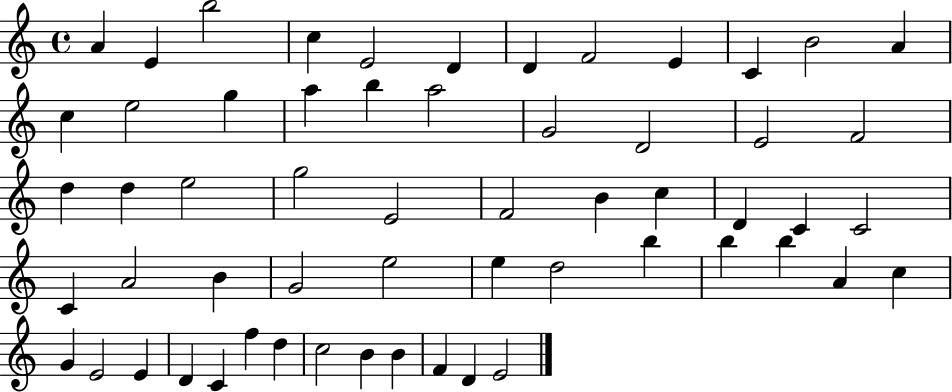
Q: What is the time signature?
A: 4/4